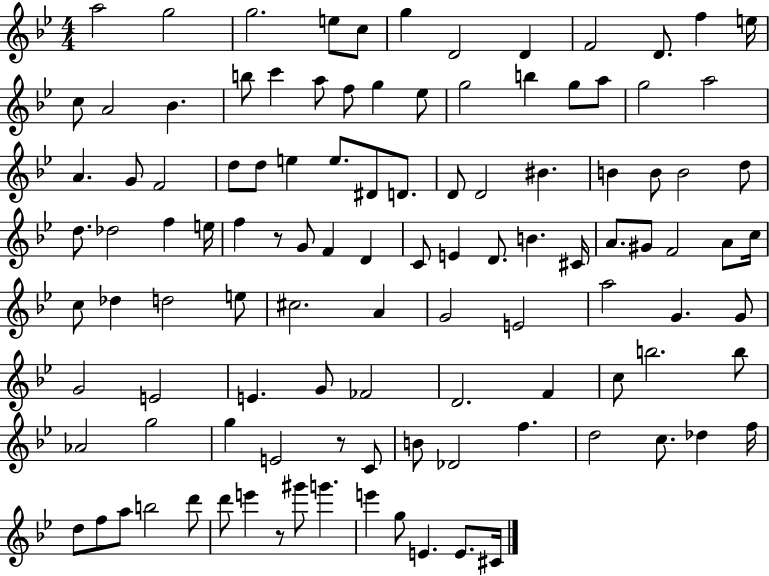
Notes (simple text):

A5/h G5/h G5/h. E5/e C5/e G5/q D4/h D4/q F4/h D4/e. F5/q E5/s C5/e A4/h Bb4/q. B5/e C6/q A5/e F5/e G5/q Eb5/e G5/h B5/q G5/e A5/e G5/h A5/h A4/q. G4/e F4/h D5/e D5/e E5/q E5/e. D#4/e D4/e. D4/e D4/h B#4/q. B4/q B4/e B4/h D5/e D5/e. Db5/h F5/q E5/s F5/q R/e G4/e F4/q D4/q C4/e E4/q D4/e. B4/q. C#4/s A4/e. G#4/e F4/h A4/e C5/s C5/e Db5/q D5/h E5/e C#5/h. A4/q G4/h E4/h A5/h G4/q. G4/e G4/h E4/h E4/q. G4/e Fb4/h D4/h. F4/q C5/e B5/h. B5/e Ab4/h G5/h G5/q E4/h R/e C4/e B4/e Db4/h F5/q. D5/h C5/e. Db5/q F5/s D5/e F5/e A5/e B5/h D6/e D6/e E6/q R/e G#6/e G6/q. E6/q G5/e E4/q. E4/e. C#4/s